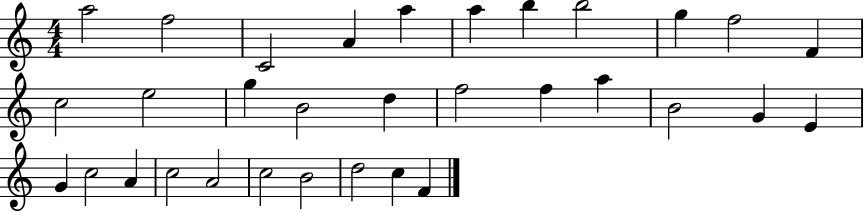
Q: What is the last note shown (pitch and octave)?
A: F4